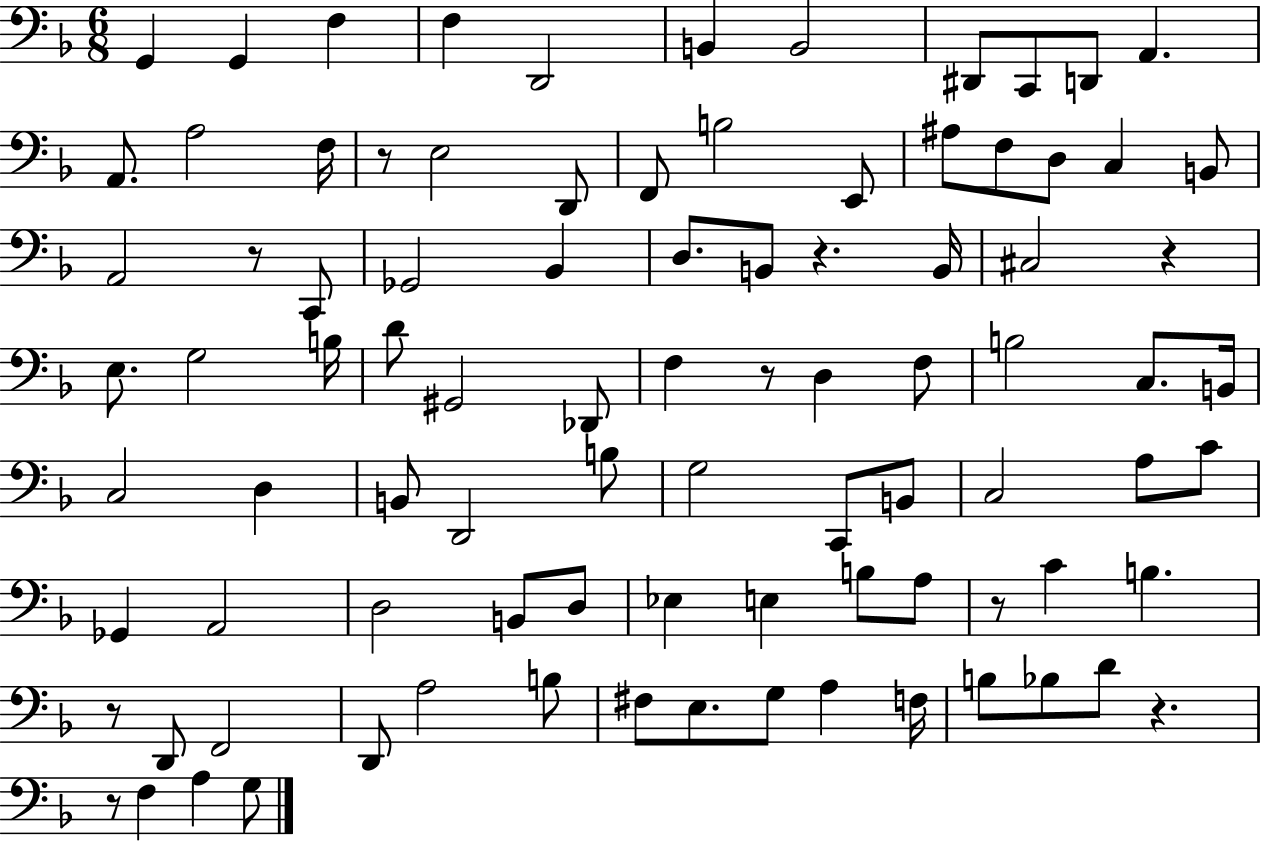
{
  \clef bass
  \numericTimeSignature
  \time 6/8
  \key f \major
  g,4 g,4 f4 | f4 d,2 | b,4 b,2 | dis,8 c,8 d,8 a,4. | \break a,8. a2 f16 | r8 e2 d,8 | f,8 b2 e,8 | ais8 f8 d8 c4 b,8 | \break a,2 r8 c,8 | ges,2 bes,4 | d8. b,8 r4. b,16 | cis2 r4 | \break e8. g2 b16 | d'8 gis,2 des,8 | f4 r8 d4 f8 | b2 c8. b,16 | \break c2 d4 | b,8 d,2 b8 | g2 c,8 b,8 | c2 a8 c'8 | \break ges,4 a,2 | d2 b,8 d8 | ees4 e4 b8 a8 | r8 c'4 b4. | \break r8 d,8 f,2 | d,8 a2 b8 | fis8 e8. g8 a4 f16 | b8 bes8 d'8 r4. | \break r8 f4 a4 g8 | \bar "|."
}